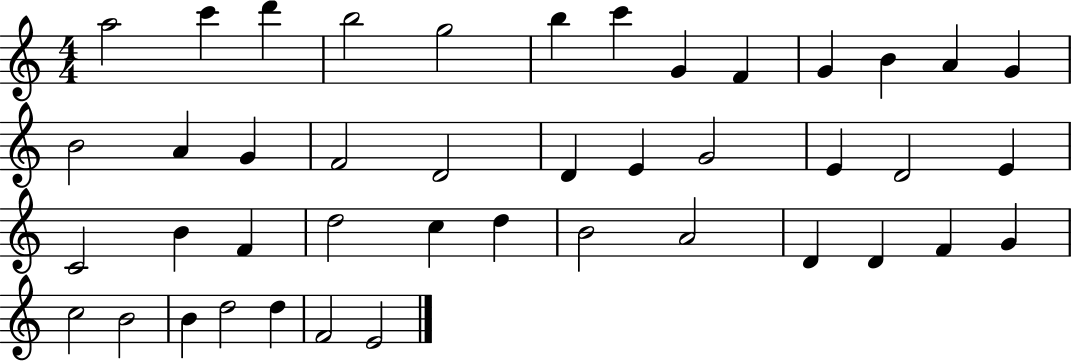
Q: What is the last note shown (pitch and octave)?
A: E4